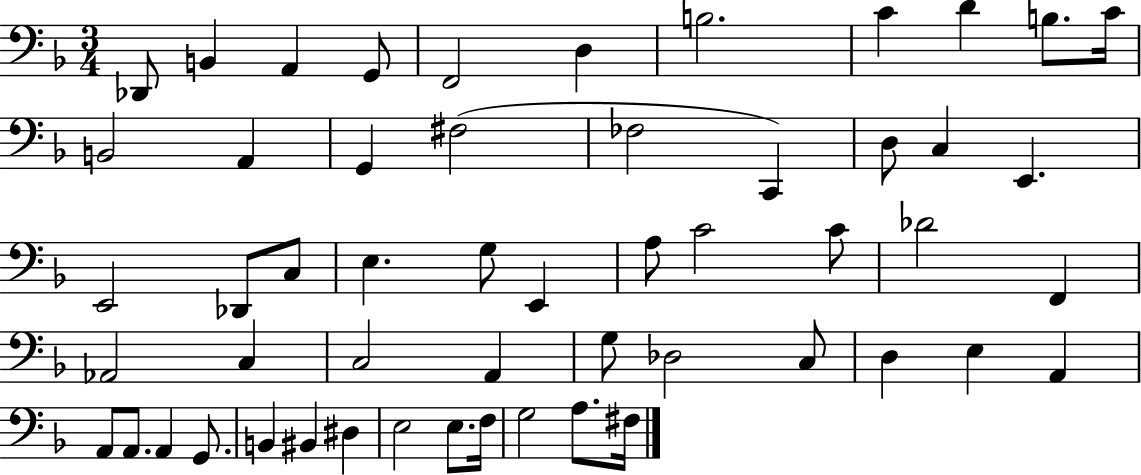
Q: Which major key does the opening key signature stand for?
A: F major